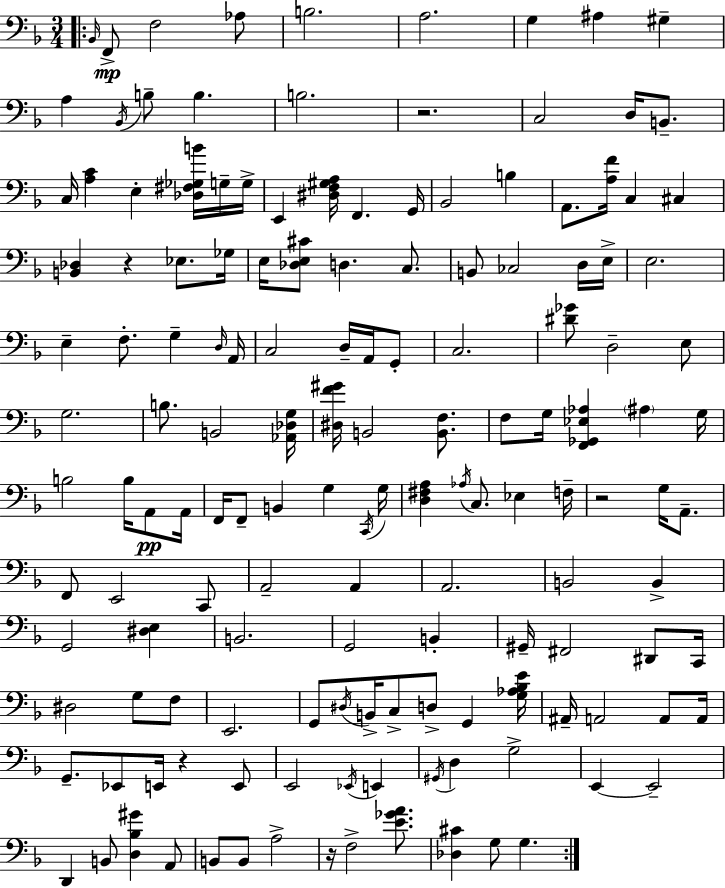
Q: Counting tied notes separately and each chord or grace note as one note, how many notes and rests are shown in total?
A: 148